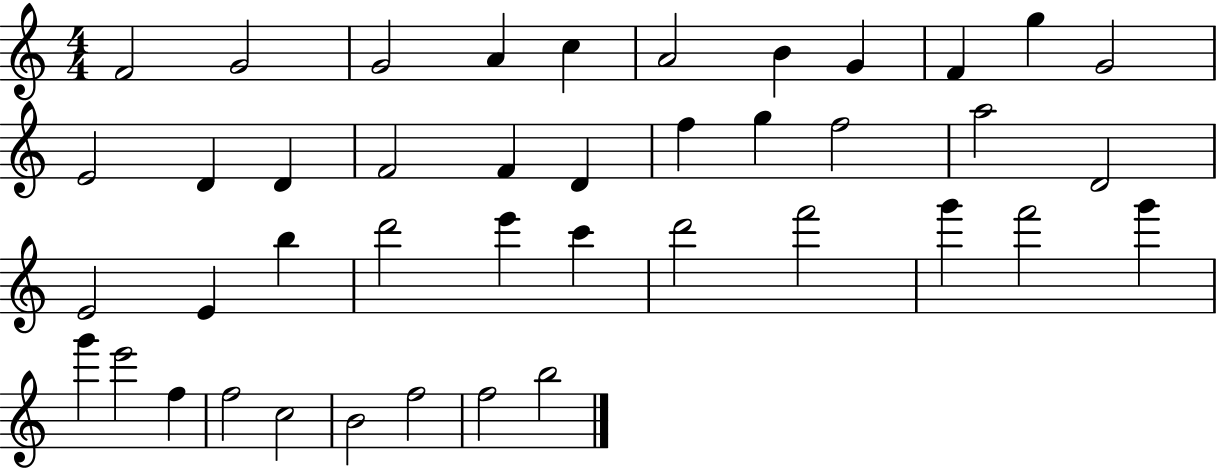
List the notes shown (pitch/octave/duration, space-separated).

F4/h G4/h G4/h A4/q C5/q A4/h B4/q G4/q F4/q G5/q G4/h E4/h D4/q D4/q F4/h F4/q D4/q F5/q G5/q F5/h A5/h D4/h E4/h E4/q B5/q D6/h E6/q C6/q D6/h F6/h G6/q F6/h G6/q G6/q E6/h F5/q F5/h C5/h B4/h F5/h F5/h B5/h